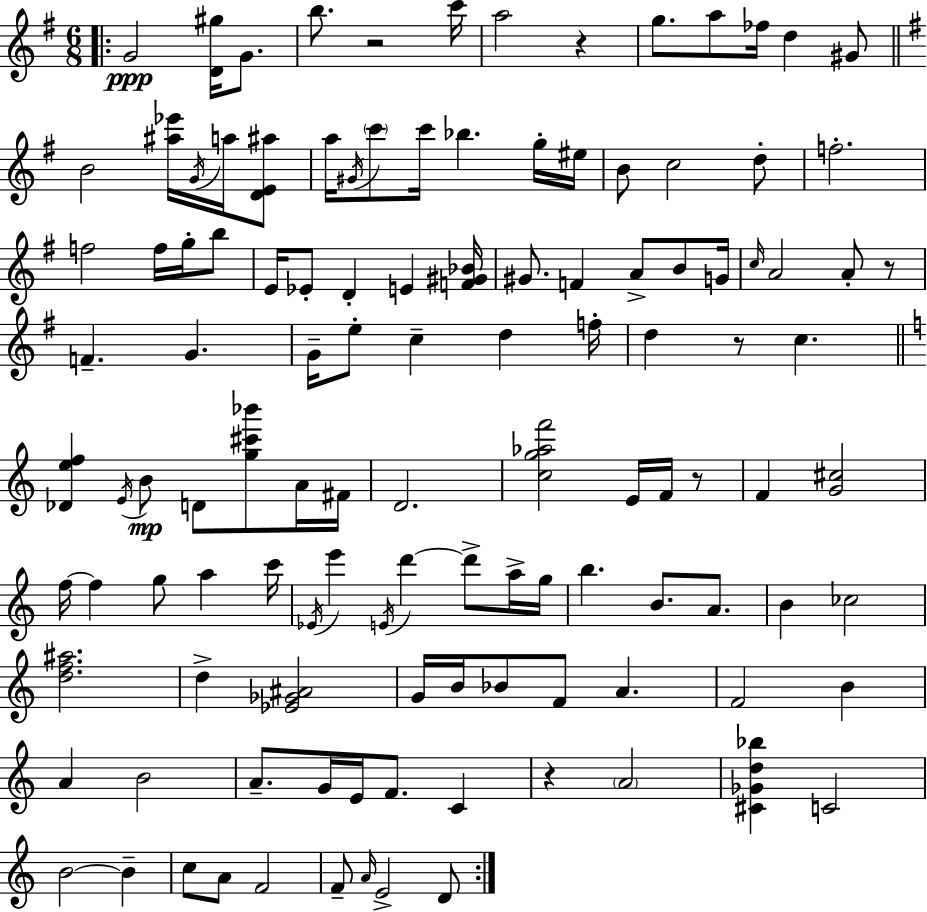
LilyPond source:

{
  \clef treble
  \numericTimeSignature
  \time 6/8
  \key e \minor
  \repeat volta 2 { \bar ".|:" g'2\ppp <d' gis''>16 g'8. | b''8. r2 c'''16 | a''2 r4 | g''8. a''8 fes''16 d''4 gis'8 | \break \bar "||" \break \key g \major b'2 <ais'' ees'''>16 \acciaccatura { g'16 } a''16 <d' e' ais''>8 | a''16 \acciaccatura { gis'16 } \parenthesize c'''8 c'''16 bes''4. g''16-. eis''16 | b'8 c''2 d''8-. | f''2.-. | \break f''2 f''16 g''16-. b''8 | e'16 ees'8-. d'4-. e'4 <f' gis' bes'>16 | gis'8. f'4 a'8-> b'8 g'16 | \grace { c''16 } a'2 a'8-. r8 | \break f'4.-- g'4. | g'16-- e''8-. c''4-- d''4 f''16-. | d''4 r8 c''4. | \bar "||" \break \key a \minor <des' e'' f''>4 \acciaccatura { e'16 } b'8\mp d'8 <g'' cis''' bes'''>8 a'16 fis'16 | d'2. | <c'' g'' aes'' f'''>2 e'16 f'16 r8 | f'4 <g' cis''>2 | \break f''16~ f''4 g''8 a''4 c'''16 | \acciaccatura { ees'16 } e'''4 \acciaccatura { e'16 } d'''4~ d'''8-> a''16-> g''16 | b''4. b'8. a'8. | b'4 ces''2 | \break <d'' f'' ais''>2. | d''4-> <ees' ges' ais'>2 | g'16 b'16 bes'8 f'8 a'4. | f'2 b'4 | \break a'4 b'2 | a'8.-- g'16 e'16 f'8. c'4 | r4 \parenthesize a'2 | <cis' ges' d'' bes''>4 c'2 | \break b'2~ b'4-- | c''8 a'8 f'2 | f'8-- \grace { a'16 } e'2-> d'8 | }
}